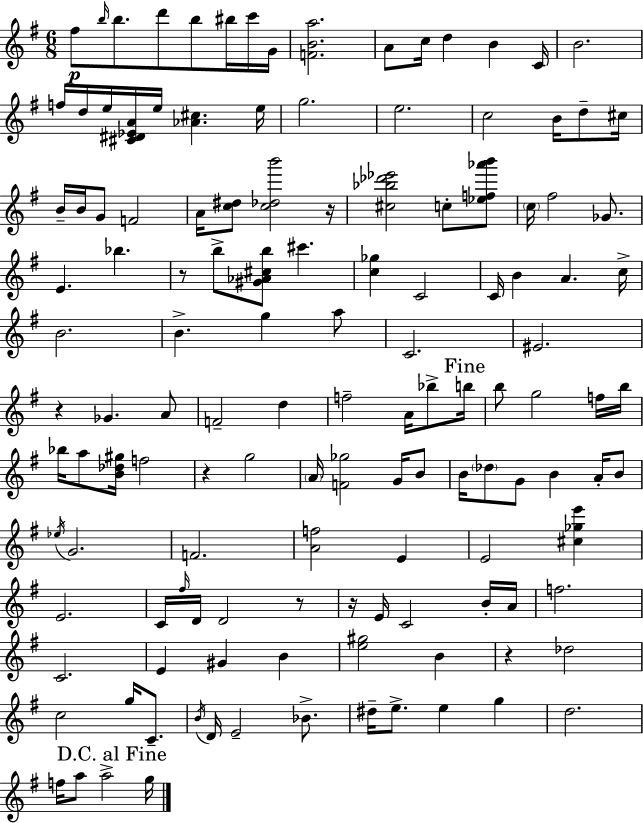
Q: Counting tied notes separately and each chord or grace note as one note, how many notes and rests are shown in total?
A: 132